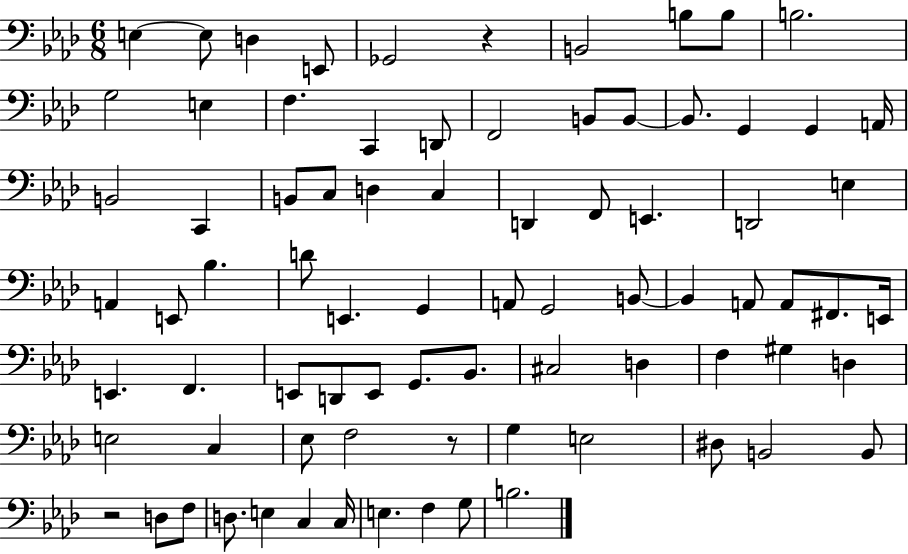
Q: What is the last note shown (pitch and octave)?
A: B3